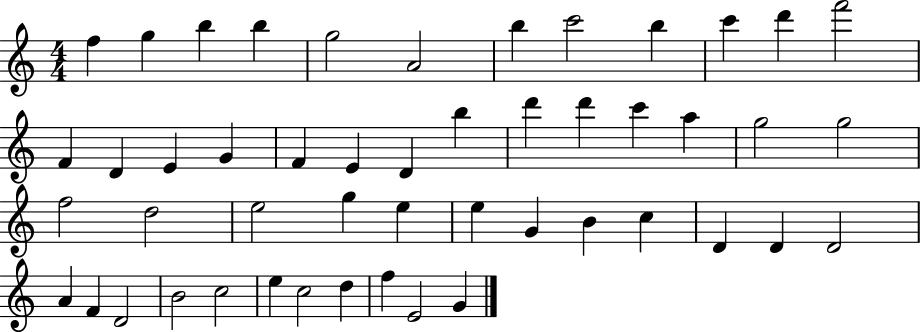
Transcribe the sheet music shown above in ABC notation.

X:1
T:
M:4/4
L:1/8
K:C
f2 g2 b2 b2 | g4 A4 | b2 c'4 b2 | c'2 d'2 f'4 |
F2 D2 E2 G2 | F2 E2 D2 b2 | d'2 d'2 c'2 a2 | g4 g4 |
f4 d4 | e4 g2 e2 | e2 G2 B2 c2 | D2 D2 D4 |
A2 F2 D4 | B4 c4 | e2 c4 d2 | f2 E4 G2 |]